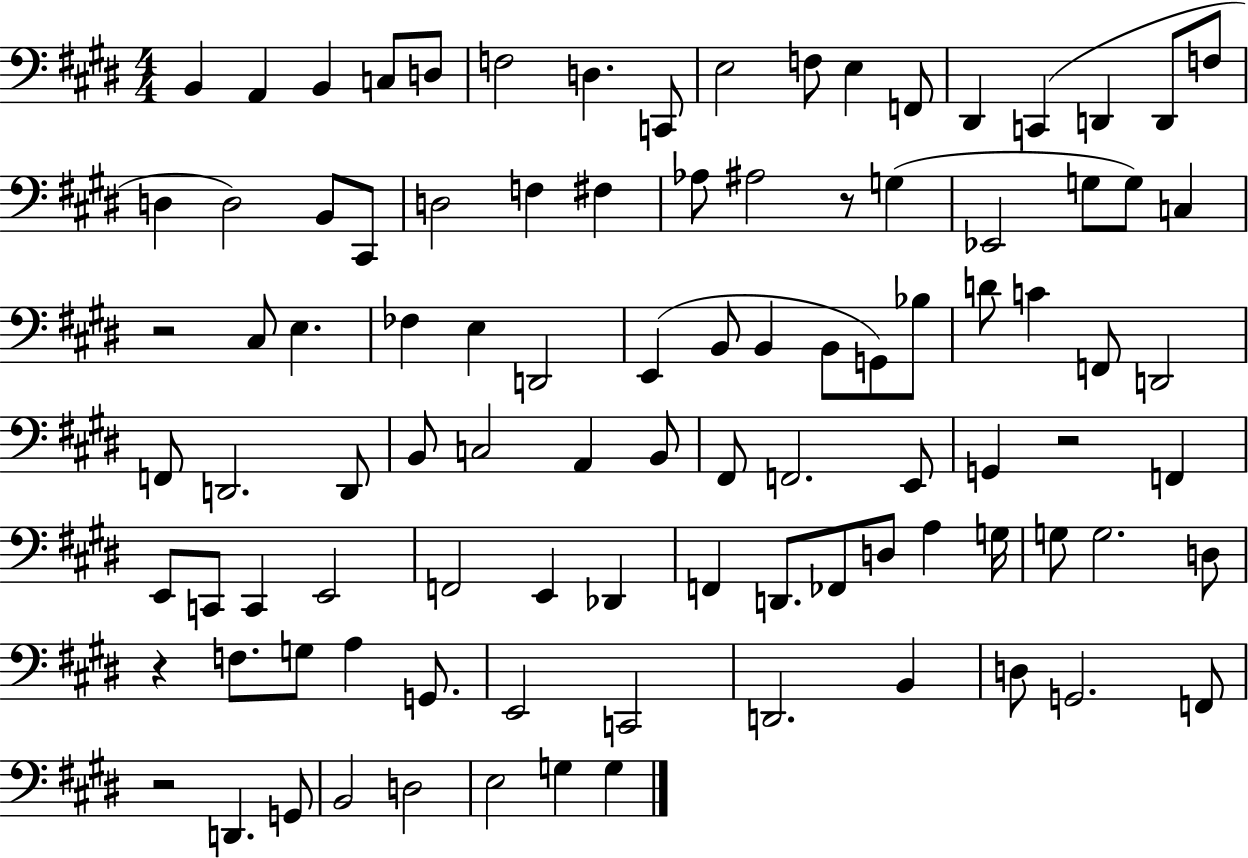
X:1
T:
M:4/4
L:1/8
K:E clef=bass
B,,2 A,,2 B,,2 =C, =D, | =F,4 =D,3 =C,, | E,4 =F, E,2 =F,, | D,,2 (=C,,2 =D,,2 =D,, =F, |
=D,2 =D,4) B,, C,, | =D,4 =F,2 ^F,2 | _A, ^A,4 z (=G,2 | _E,,4 =G, =G,) =C,2 |
z4 C, E,3 | _F,2 E,2 =D,,4 | (E,,2 B,, B,,2 B,, =G,,) _B, | =D =C2 =F,, =D,,4 |
=F,, =D,,6 =D,, | B,, =C,4 A,,2 B,, | F,, =F,,6 E,, | =G,,2 z4 =F,,2 |
E,, =C,, =C,,2 E,,4 | =F,,4 E,,2 _D,,2 | =F,,2 =D,,3/2 _F,, =D, A,2 =G,/2 | =G, =G,6 =D, |
z2 =F,3/2 =G, A,2 =G,,3/2 | E,,4 =C,,4 | =D,,6 B,,2 | =D, =G,,6 =F,, |
z4 =D,,3 =G,, | B,,4 =D,4 | E,4 =G,2 =G,2 |]